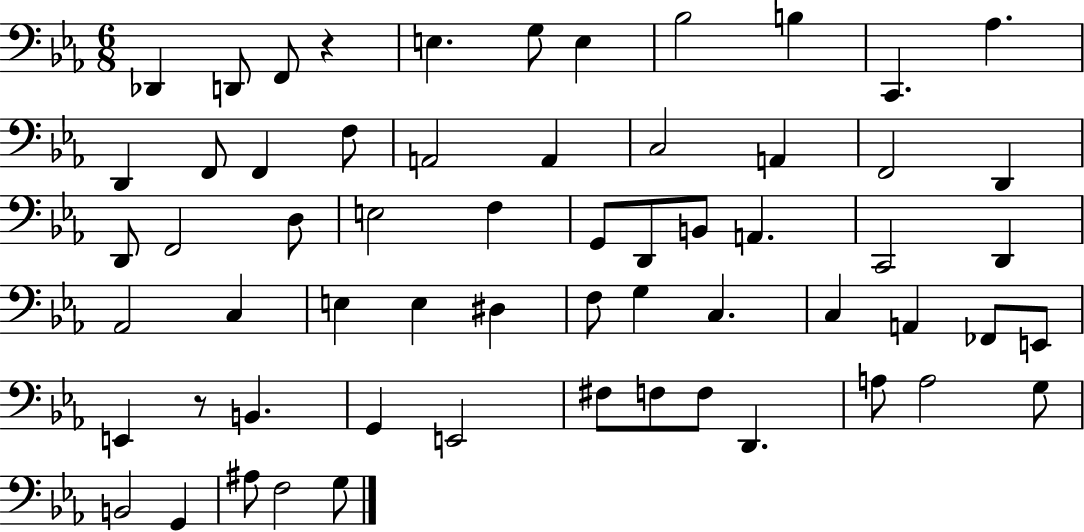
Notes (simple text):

Db2/q D2/e F2/e R/q E3/q. G3/e E3/q Bb3/h B3/q C2/q. Ab3/q. D2/q F2/e F2/q F3/e A2/h A2/q C3/h A2/q F2/h D2/q D2/e F2/h D3/e E3/h F3/q G2/e D2/e B2/e A2/q. C2/h D2/q Ab2/h C3/q E3/q E3/q D#3/q F3/e G3/q C3/q. C3/q A2/q Fb2/e E2/e E2/q R/e B2/q. G2/q E2/h F#3/e F3/e F3/e D2/q. A3/e A3/h G3/e B2/h G2/q A#3/e F3/h G3/e